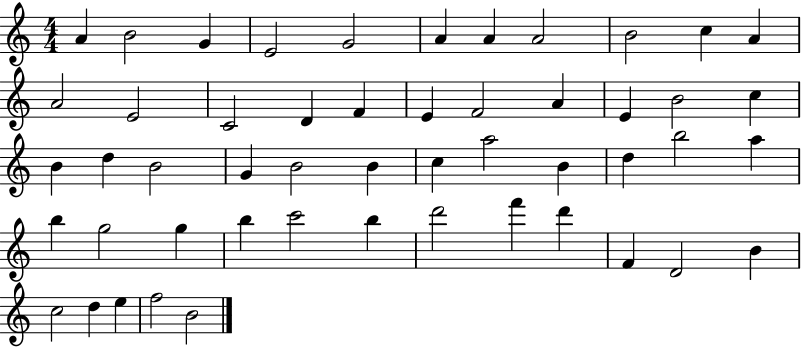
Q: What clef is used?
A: treble